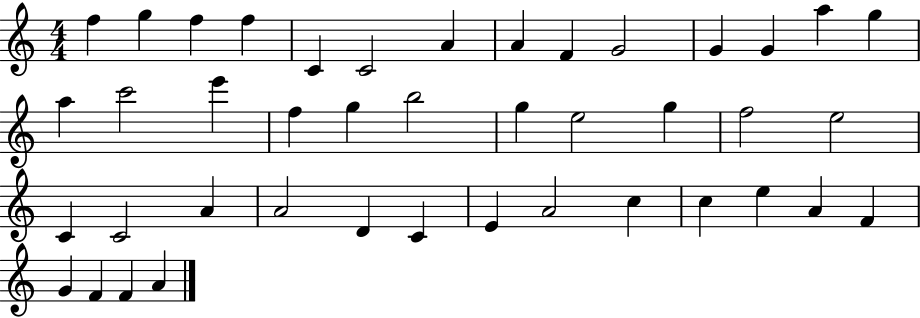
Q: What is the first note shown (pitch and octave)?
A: F5